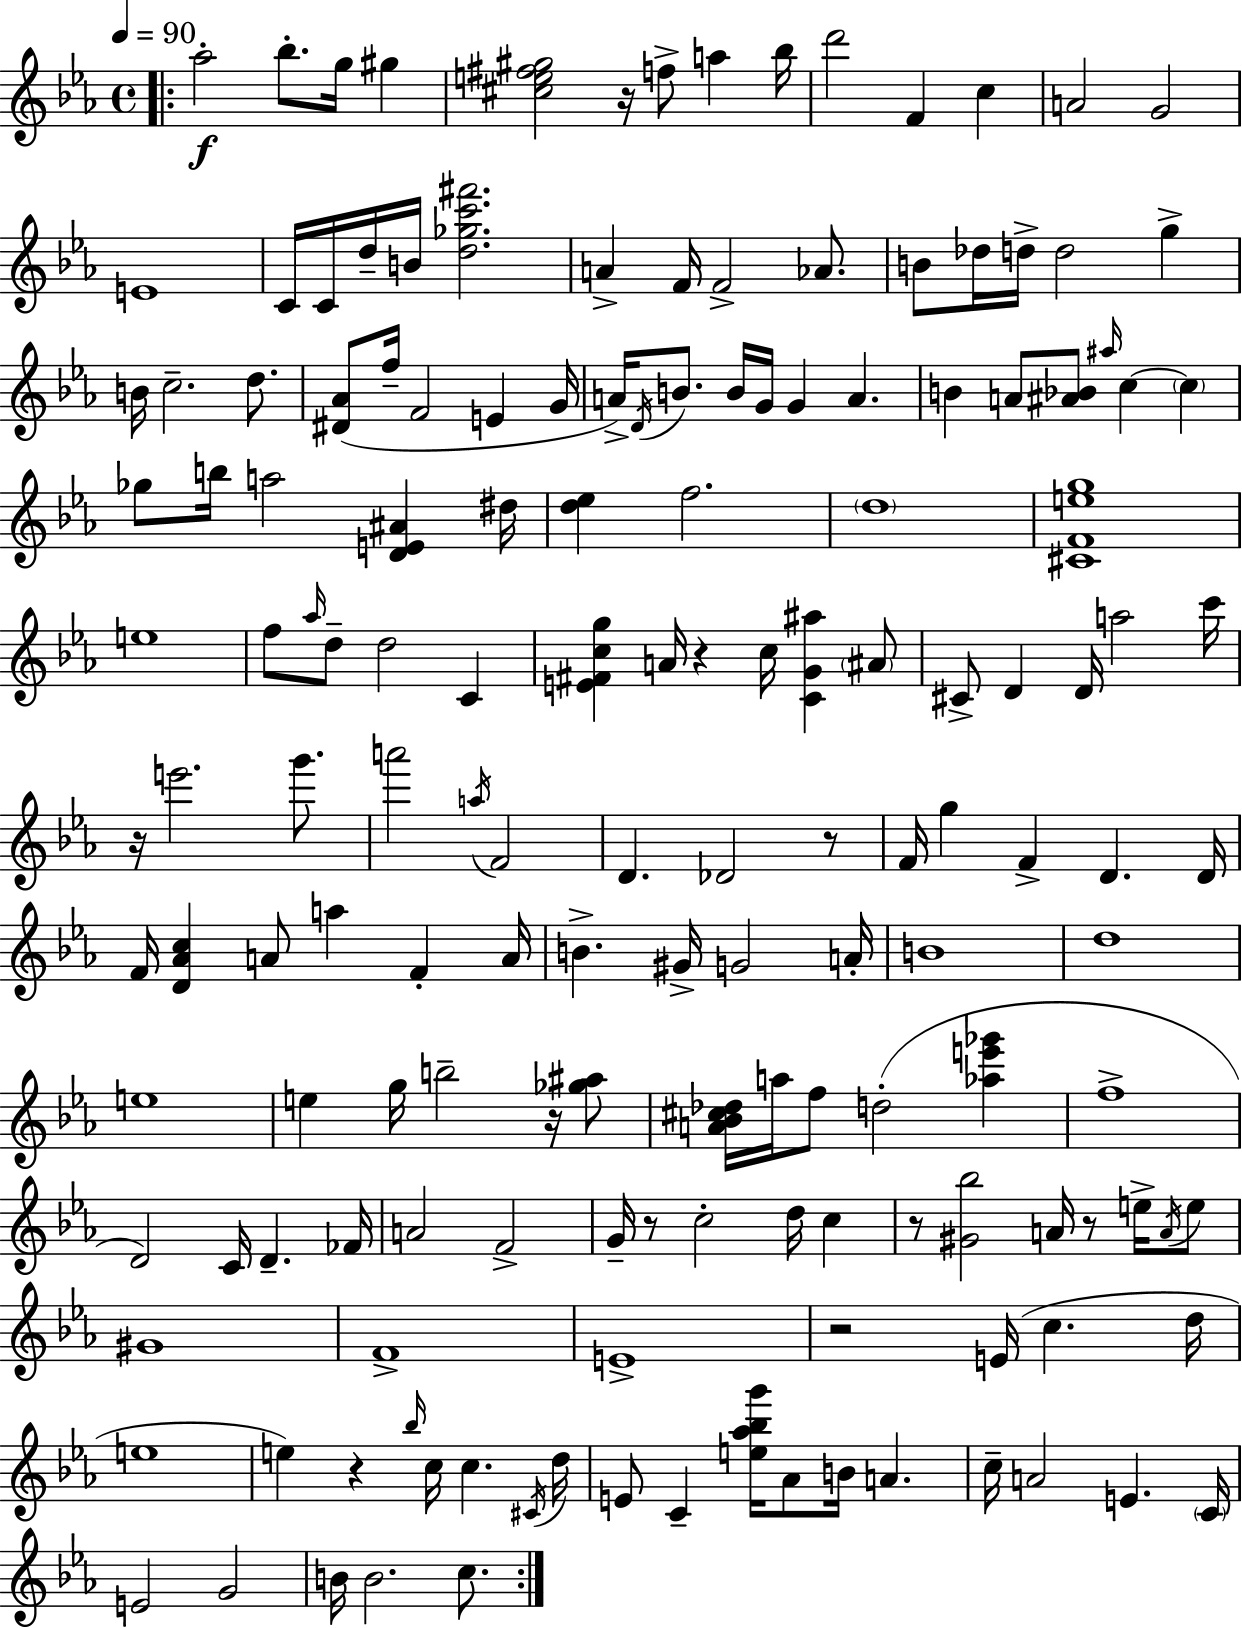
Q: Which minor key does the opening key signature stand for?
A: C minor